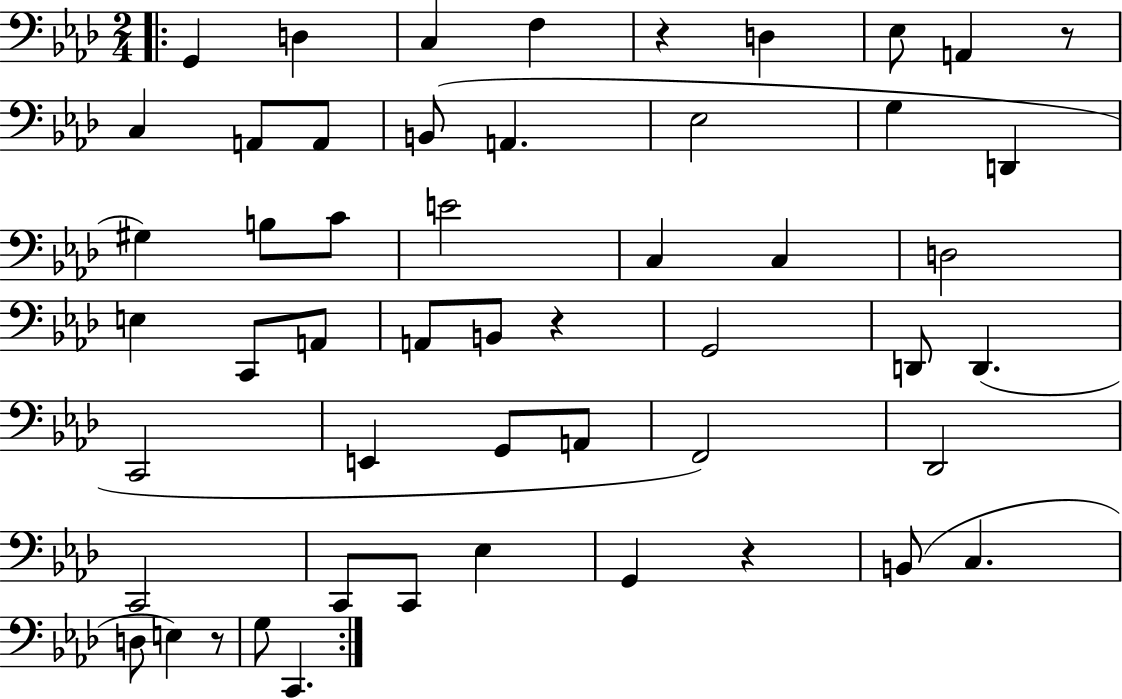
{
  \clef bass
  \numericTimeSignature
  \time 2/4
  \key aes \major
  \repeat volta 2 { \bar ".|:" g,4 d4 | c4 f4 | r4 d4 | ees8 a,4 r8 | \break c4 a,8 a,8 | b,8( a,4. | ees2 | g4 d,4 | \break gis4) b8 c'8 | e'2 | c4 c4 | d2 | \break e4 c,8 a,8 | a,8 b,8 r4 | g,2 | d,8 d,4.( | \break c,2 | e,4 g,8 a,8 | f,2) | des,2 | \break c,2 | c,8 c,8 ees4 | g,4 r4 | b,8( c4. | \break d8 e4) r8 | g8 c,4. | }
}